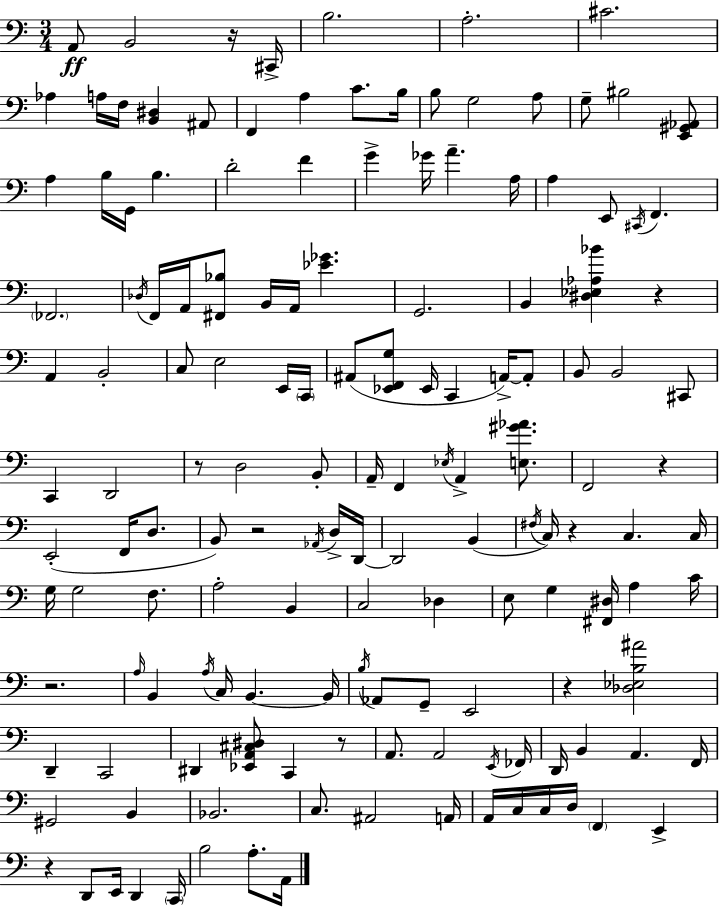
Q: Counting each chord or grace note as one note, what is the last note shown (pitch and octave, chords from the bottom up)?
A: A2